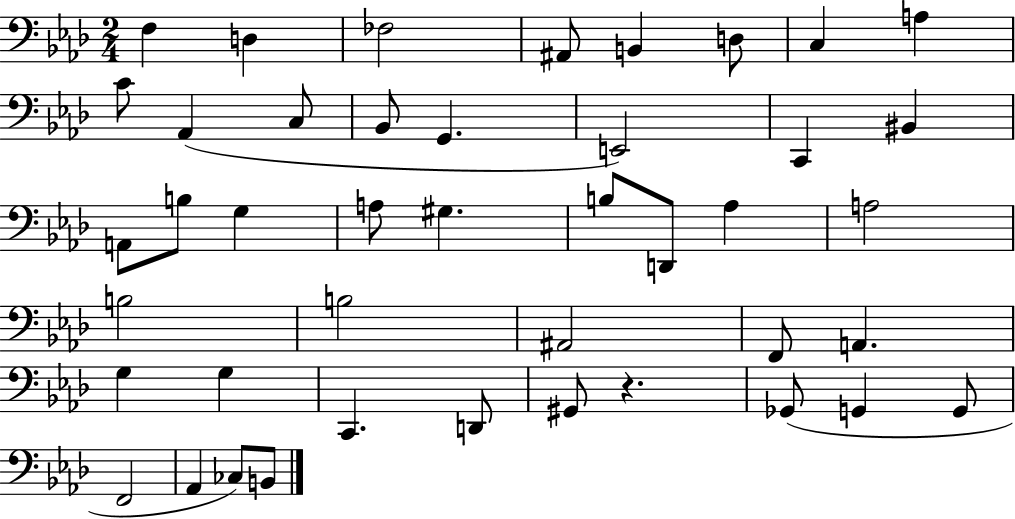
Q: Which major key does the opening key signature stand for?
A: Ab major